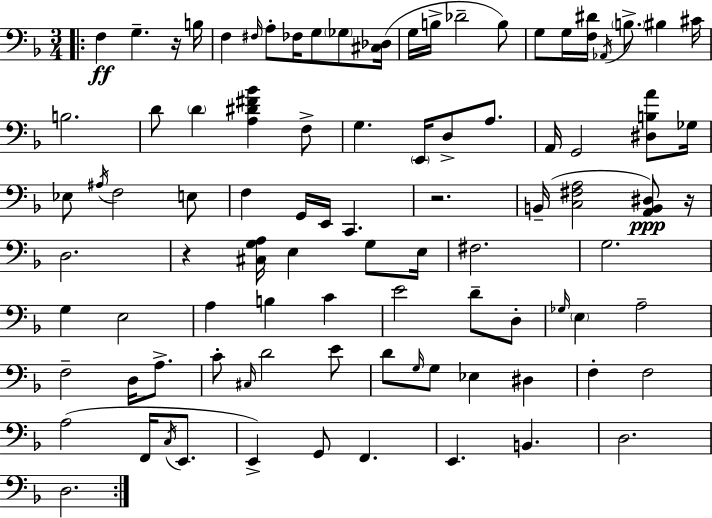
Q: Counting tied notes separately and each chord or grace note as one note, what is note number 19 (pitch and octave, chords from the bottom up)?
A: B3